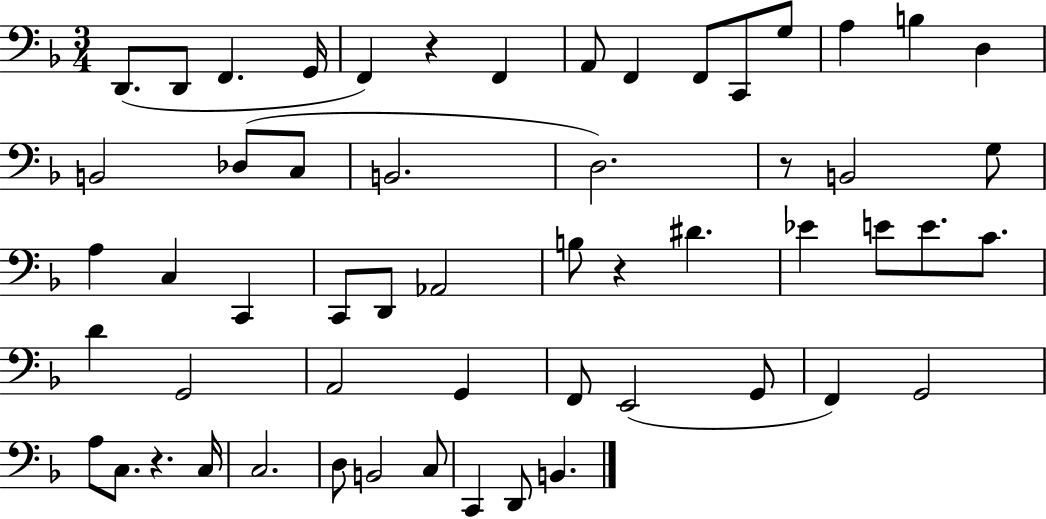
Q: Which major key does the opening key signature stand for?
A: F major